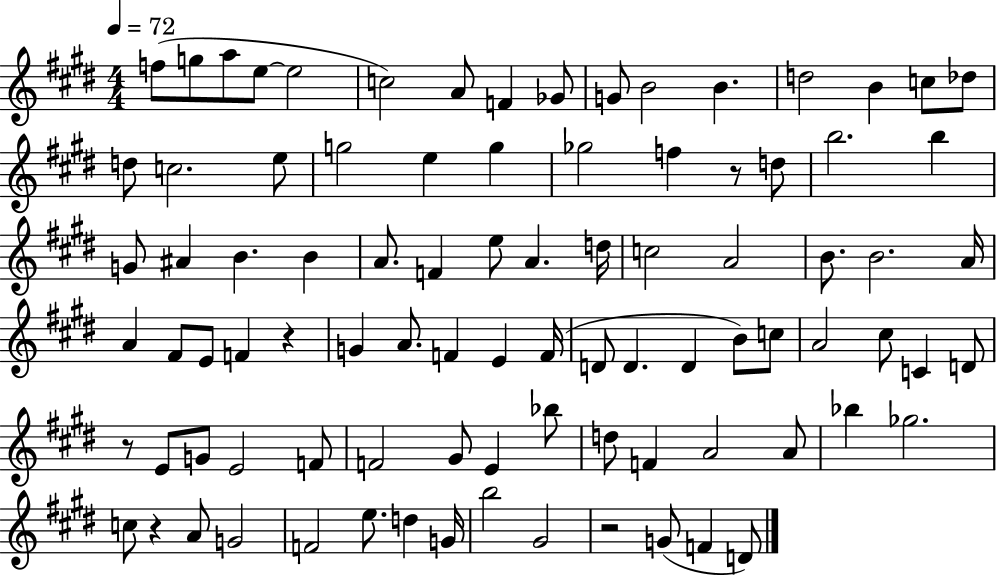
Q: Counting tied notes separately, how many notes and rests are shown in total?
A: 90